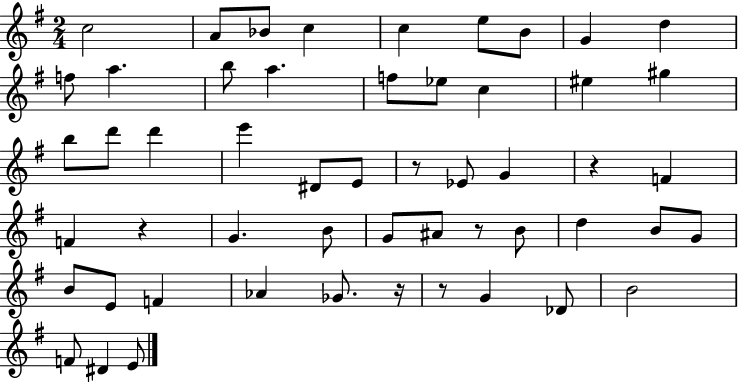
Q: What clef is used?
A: treble